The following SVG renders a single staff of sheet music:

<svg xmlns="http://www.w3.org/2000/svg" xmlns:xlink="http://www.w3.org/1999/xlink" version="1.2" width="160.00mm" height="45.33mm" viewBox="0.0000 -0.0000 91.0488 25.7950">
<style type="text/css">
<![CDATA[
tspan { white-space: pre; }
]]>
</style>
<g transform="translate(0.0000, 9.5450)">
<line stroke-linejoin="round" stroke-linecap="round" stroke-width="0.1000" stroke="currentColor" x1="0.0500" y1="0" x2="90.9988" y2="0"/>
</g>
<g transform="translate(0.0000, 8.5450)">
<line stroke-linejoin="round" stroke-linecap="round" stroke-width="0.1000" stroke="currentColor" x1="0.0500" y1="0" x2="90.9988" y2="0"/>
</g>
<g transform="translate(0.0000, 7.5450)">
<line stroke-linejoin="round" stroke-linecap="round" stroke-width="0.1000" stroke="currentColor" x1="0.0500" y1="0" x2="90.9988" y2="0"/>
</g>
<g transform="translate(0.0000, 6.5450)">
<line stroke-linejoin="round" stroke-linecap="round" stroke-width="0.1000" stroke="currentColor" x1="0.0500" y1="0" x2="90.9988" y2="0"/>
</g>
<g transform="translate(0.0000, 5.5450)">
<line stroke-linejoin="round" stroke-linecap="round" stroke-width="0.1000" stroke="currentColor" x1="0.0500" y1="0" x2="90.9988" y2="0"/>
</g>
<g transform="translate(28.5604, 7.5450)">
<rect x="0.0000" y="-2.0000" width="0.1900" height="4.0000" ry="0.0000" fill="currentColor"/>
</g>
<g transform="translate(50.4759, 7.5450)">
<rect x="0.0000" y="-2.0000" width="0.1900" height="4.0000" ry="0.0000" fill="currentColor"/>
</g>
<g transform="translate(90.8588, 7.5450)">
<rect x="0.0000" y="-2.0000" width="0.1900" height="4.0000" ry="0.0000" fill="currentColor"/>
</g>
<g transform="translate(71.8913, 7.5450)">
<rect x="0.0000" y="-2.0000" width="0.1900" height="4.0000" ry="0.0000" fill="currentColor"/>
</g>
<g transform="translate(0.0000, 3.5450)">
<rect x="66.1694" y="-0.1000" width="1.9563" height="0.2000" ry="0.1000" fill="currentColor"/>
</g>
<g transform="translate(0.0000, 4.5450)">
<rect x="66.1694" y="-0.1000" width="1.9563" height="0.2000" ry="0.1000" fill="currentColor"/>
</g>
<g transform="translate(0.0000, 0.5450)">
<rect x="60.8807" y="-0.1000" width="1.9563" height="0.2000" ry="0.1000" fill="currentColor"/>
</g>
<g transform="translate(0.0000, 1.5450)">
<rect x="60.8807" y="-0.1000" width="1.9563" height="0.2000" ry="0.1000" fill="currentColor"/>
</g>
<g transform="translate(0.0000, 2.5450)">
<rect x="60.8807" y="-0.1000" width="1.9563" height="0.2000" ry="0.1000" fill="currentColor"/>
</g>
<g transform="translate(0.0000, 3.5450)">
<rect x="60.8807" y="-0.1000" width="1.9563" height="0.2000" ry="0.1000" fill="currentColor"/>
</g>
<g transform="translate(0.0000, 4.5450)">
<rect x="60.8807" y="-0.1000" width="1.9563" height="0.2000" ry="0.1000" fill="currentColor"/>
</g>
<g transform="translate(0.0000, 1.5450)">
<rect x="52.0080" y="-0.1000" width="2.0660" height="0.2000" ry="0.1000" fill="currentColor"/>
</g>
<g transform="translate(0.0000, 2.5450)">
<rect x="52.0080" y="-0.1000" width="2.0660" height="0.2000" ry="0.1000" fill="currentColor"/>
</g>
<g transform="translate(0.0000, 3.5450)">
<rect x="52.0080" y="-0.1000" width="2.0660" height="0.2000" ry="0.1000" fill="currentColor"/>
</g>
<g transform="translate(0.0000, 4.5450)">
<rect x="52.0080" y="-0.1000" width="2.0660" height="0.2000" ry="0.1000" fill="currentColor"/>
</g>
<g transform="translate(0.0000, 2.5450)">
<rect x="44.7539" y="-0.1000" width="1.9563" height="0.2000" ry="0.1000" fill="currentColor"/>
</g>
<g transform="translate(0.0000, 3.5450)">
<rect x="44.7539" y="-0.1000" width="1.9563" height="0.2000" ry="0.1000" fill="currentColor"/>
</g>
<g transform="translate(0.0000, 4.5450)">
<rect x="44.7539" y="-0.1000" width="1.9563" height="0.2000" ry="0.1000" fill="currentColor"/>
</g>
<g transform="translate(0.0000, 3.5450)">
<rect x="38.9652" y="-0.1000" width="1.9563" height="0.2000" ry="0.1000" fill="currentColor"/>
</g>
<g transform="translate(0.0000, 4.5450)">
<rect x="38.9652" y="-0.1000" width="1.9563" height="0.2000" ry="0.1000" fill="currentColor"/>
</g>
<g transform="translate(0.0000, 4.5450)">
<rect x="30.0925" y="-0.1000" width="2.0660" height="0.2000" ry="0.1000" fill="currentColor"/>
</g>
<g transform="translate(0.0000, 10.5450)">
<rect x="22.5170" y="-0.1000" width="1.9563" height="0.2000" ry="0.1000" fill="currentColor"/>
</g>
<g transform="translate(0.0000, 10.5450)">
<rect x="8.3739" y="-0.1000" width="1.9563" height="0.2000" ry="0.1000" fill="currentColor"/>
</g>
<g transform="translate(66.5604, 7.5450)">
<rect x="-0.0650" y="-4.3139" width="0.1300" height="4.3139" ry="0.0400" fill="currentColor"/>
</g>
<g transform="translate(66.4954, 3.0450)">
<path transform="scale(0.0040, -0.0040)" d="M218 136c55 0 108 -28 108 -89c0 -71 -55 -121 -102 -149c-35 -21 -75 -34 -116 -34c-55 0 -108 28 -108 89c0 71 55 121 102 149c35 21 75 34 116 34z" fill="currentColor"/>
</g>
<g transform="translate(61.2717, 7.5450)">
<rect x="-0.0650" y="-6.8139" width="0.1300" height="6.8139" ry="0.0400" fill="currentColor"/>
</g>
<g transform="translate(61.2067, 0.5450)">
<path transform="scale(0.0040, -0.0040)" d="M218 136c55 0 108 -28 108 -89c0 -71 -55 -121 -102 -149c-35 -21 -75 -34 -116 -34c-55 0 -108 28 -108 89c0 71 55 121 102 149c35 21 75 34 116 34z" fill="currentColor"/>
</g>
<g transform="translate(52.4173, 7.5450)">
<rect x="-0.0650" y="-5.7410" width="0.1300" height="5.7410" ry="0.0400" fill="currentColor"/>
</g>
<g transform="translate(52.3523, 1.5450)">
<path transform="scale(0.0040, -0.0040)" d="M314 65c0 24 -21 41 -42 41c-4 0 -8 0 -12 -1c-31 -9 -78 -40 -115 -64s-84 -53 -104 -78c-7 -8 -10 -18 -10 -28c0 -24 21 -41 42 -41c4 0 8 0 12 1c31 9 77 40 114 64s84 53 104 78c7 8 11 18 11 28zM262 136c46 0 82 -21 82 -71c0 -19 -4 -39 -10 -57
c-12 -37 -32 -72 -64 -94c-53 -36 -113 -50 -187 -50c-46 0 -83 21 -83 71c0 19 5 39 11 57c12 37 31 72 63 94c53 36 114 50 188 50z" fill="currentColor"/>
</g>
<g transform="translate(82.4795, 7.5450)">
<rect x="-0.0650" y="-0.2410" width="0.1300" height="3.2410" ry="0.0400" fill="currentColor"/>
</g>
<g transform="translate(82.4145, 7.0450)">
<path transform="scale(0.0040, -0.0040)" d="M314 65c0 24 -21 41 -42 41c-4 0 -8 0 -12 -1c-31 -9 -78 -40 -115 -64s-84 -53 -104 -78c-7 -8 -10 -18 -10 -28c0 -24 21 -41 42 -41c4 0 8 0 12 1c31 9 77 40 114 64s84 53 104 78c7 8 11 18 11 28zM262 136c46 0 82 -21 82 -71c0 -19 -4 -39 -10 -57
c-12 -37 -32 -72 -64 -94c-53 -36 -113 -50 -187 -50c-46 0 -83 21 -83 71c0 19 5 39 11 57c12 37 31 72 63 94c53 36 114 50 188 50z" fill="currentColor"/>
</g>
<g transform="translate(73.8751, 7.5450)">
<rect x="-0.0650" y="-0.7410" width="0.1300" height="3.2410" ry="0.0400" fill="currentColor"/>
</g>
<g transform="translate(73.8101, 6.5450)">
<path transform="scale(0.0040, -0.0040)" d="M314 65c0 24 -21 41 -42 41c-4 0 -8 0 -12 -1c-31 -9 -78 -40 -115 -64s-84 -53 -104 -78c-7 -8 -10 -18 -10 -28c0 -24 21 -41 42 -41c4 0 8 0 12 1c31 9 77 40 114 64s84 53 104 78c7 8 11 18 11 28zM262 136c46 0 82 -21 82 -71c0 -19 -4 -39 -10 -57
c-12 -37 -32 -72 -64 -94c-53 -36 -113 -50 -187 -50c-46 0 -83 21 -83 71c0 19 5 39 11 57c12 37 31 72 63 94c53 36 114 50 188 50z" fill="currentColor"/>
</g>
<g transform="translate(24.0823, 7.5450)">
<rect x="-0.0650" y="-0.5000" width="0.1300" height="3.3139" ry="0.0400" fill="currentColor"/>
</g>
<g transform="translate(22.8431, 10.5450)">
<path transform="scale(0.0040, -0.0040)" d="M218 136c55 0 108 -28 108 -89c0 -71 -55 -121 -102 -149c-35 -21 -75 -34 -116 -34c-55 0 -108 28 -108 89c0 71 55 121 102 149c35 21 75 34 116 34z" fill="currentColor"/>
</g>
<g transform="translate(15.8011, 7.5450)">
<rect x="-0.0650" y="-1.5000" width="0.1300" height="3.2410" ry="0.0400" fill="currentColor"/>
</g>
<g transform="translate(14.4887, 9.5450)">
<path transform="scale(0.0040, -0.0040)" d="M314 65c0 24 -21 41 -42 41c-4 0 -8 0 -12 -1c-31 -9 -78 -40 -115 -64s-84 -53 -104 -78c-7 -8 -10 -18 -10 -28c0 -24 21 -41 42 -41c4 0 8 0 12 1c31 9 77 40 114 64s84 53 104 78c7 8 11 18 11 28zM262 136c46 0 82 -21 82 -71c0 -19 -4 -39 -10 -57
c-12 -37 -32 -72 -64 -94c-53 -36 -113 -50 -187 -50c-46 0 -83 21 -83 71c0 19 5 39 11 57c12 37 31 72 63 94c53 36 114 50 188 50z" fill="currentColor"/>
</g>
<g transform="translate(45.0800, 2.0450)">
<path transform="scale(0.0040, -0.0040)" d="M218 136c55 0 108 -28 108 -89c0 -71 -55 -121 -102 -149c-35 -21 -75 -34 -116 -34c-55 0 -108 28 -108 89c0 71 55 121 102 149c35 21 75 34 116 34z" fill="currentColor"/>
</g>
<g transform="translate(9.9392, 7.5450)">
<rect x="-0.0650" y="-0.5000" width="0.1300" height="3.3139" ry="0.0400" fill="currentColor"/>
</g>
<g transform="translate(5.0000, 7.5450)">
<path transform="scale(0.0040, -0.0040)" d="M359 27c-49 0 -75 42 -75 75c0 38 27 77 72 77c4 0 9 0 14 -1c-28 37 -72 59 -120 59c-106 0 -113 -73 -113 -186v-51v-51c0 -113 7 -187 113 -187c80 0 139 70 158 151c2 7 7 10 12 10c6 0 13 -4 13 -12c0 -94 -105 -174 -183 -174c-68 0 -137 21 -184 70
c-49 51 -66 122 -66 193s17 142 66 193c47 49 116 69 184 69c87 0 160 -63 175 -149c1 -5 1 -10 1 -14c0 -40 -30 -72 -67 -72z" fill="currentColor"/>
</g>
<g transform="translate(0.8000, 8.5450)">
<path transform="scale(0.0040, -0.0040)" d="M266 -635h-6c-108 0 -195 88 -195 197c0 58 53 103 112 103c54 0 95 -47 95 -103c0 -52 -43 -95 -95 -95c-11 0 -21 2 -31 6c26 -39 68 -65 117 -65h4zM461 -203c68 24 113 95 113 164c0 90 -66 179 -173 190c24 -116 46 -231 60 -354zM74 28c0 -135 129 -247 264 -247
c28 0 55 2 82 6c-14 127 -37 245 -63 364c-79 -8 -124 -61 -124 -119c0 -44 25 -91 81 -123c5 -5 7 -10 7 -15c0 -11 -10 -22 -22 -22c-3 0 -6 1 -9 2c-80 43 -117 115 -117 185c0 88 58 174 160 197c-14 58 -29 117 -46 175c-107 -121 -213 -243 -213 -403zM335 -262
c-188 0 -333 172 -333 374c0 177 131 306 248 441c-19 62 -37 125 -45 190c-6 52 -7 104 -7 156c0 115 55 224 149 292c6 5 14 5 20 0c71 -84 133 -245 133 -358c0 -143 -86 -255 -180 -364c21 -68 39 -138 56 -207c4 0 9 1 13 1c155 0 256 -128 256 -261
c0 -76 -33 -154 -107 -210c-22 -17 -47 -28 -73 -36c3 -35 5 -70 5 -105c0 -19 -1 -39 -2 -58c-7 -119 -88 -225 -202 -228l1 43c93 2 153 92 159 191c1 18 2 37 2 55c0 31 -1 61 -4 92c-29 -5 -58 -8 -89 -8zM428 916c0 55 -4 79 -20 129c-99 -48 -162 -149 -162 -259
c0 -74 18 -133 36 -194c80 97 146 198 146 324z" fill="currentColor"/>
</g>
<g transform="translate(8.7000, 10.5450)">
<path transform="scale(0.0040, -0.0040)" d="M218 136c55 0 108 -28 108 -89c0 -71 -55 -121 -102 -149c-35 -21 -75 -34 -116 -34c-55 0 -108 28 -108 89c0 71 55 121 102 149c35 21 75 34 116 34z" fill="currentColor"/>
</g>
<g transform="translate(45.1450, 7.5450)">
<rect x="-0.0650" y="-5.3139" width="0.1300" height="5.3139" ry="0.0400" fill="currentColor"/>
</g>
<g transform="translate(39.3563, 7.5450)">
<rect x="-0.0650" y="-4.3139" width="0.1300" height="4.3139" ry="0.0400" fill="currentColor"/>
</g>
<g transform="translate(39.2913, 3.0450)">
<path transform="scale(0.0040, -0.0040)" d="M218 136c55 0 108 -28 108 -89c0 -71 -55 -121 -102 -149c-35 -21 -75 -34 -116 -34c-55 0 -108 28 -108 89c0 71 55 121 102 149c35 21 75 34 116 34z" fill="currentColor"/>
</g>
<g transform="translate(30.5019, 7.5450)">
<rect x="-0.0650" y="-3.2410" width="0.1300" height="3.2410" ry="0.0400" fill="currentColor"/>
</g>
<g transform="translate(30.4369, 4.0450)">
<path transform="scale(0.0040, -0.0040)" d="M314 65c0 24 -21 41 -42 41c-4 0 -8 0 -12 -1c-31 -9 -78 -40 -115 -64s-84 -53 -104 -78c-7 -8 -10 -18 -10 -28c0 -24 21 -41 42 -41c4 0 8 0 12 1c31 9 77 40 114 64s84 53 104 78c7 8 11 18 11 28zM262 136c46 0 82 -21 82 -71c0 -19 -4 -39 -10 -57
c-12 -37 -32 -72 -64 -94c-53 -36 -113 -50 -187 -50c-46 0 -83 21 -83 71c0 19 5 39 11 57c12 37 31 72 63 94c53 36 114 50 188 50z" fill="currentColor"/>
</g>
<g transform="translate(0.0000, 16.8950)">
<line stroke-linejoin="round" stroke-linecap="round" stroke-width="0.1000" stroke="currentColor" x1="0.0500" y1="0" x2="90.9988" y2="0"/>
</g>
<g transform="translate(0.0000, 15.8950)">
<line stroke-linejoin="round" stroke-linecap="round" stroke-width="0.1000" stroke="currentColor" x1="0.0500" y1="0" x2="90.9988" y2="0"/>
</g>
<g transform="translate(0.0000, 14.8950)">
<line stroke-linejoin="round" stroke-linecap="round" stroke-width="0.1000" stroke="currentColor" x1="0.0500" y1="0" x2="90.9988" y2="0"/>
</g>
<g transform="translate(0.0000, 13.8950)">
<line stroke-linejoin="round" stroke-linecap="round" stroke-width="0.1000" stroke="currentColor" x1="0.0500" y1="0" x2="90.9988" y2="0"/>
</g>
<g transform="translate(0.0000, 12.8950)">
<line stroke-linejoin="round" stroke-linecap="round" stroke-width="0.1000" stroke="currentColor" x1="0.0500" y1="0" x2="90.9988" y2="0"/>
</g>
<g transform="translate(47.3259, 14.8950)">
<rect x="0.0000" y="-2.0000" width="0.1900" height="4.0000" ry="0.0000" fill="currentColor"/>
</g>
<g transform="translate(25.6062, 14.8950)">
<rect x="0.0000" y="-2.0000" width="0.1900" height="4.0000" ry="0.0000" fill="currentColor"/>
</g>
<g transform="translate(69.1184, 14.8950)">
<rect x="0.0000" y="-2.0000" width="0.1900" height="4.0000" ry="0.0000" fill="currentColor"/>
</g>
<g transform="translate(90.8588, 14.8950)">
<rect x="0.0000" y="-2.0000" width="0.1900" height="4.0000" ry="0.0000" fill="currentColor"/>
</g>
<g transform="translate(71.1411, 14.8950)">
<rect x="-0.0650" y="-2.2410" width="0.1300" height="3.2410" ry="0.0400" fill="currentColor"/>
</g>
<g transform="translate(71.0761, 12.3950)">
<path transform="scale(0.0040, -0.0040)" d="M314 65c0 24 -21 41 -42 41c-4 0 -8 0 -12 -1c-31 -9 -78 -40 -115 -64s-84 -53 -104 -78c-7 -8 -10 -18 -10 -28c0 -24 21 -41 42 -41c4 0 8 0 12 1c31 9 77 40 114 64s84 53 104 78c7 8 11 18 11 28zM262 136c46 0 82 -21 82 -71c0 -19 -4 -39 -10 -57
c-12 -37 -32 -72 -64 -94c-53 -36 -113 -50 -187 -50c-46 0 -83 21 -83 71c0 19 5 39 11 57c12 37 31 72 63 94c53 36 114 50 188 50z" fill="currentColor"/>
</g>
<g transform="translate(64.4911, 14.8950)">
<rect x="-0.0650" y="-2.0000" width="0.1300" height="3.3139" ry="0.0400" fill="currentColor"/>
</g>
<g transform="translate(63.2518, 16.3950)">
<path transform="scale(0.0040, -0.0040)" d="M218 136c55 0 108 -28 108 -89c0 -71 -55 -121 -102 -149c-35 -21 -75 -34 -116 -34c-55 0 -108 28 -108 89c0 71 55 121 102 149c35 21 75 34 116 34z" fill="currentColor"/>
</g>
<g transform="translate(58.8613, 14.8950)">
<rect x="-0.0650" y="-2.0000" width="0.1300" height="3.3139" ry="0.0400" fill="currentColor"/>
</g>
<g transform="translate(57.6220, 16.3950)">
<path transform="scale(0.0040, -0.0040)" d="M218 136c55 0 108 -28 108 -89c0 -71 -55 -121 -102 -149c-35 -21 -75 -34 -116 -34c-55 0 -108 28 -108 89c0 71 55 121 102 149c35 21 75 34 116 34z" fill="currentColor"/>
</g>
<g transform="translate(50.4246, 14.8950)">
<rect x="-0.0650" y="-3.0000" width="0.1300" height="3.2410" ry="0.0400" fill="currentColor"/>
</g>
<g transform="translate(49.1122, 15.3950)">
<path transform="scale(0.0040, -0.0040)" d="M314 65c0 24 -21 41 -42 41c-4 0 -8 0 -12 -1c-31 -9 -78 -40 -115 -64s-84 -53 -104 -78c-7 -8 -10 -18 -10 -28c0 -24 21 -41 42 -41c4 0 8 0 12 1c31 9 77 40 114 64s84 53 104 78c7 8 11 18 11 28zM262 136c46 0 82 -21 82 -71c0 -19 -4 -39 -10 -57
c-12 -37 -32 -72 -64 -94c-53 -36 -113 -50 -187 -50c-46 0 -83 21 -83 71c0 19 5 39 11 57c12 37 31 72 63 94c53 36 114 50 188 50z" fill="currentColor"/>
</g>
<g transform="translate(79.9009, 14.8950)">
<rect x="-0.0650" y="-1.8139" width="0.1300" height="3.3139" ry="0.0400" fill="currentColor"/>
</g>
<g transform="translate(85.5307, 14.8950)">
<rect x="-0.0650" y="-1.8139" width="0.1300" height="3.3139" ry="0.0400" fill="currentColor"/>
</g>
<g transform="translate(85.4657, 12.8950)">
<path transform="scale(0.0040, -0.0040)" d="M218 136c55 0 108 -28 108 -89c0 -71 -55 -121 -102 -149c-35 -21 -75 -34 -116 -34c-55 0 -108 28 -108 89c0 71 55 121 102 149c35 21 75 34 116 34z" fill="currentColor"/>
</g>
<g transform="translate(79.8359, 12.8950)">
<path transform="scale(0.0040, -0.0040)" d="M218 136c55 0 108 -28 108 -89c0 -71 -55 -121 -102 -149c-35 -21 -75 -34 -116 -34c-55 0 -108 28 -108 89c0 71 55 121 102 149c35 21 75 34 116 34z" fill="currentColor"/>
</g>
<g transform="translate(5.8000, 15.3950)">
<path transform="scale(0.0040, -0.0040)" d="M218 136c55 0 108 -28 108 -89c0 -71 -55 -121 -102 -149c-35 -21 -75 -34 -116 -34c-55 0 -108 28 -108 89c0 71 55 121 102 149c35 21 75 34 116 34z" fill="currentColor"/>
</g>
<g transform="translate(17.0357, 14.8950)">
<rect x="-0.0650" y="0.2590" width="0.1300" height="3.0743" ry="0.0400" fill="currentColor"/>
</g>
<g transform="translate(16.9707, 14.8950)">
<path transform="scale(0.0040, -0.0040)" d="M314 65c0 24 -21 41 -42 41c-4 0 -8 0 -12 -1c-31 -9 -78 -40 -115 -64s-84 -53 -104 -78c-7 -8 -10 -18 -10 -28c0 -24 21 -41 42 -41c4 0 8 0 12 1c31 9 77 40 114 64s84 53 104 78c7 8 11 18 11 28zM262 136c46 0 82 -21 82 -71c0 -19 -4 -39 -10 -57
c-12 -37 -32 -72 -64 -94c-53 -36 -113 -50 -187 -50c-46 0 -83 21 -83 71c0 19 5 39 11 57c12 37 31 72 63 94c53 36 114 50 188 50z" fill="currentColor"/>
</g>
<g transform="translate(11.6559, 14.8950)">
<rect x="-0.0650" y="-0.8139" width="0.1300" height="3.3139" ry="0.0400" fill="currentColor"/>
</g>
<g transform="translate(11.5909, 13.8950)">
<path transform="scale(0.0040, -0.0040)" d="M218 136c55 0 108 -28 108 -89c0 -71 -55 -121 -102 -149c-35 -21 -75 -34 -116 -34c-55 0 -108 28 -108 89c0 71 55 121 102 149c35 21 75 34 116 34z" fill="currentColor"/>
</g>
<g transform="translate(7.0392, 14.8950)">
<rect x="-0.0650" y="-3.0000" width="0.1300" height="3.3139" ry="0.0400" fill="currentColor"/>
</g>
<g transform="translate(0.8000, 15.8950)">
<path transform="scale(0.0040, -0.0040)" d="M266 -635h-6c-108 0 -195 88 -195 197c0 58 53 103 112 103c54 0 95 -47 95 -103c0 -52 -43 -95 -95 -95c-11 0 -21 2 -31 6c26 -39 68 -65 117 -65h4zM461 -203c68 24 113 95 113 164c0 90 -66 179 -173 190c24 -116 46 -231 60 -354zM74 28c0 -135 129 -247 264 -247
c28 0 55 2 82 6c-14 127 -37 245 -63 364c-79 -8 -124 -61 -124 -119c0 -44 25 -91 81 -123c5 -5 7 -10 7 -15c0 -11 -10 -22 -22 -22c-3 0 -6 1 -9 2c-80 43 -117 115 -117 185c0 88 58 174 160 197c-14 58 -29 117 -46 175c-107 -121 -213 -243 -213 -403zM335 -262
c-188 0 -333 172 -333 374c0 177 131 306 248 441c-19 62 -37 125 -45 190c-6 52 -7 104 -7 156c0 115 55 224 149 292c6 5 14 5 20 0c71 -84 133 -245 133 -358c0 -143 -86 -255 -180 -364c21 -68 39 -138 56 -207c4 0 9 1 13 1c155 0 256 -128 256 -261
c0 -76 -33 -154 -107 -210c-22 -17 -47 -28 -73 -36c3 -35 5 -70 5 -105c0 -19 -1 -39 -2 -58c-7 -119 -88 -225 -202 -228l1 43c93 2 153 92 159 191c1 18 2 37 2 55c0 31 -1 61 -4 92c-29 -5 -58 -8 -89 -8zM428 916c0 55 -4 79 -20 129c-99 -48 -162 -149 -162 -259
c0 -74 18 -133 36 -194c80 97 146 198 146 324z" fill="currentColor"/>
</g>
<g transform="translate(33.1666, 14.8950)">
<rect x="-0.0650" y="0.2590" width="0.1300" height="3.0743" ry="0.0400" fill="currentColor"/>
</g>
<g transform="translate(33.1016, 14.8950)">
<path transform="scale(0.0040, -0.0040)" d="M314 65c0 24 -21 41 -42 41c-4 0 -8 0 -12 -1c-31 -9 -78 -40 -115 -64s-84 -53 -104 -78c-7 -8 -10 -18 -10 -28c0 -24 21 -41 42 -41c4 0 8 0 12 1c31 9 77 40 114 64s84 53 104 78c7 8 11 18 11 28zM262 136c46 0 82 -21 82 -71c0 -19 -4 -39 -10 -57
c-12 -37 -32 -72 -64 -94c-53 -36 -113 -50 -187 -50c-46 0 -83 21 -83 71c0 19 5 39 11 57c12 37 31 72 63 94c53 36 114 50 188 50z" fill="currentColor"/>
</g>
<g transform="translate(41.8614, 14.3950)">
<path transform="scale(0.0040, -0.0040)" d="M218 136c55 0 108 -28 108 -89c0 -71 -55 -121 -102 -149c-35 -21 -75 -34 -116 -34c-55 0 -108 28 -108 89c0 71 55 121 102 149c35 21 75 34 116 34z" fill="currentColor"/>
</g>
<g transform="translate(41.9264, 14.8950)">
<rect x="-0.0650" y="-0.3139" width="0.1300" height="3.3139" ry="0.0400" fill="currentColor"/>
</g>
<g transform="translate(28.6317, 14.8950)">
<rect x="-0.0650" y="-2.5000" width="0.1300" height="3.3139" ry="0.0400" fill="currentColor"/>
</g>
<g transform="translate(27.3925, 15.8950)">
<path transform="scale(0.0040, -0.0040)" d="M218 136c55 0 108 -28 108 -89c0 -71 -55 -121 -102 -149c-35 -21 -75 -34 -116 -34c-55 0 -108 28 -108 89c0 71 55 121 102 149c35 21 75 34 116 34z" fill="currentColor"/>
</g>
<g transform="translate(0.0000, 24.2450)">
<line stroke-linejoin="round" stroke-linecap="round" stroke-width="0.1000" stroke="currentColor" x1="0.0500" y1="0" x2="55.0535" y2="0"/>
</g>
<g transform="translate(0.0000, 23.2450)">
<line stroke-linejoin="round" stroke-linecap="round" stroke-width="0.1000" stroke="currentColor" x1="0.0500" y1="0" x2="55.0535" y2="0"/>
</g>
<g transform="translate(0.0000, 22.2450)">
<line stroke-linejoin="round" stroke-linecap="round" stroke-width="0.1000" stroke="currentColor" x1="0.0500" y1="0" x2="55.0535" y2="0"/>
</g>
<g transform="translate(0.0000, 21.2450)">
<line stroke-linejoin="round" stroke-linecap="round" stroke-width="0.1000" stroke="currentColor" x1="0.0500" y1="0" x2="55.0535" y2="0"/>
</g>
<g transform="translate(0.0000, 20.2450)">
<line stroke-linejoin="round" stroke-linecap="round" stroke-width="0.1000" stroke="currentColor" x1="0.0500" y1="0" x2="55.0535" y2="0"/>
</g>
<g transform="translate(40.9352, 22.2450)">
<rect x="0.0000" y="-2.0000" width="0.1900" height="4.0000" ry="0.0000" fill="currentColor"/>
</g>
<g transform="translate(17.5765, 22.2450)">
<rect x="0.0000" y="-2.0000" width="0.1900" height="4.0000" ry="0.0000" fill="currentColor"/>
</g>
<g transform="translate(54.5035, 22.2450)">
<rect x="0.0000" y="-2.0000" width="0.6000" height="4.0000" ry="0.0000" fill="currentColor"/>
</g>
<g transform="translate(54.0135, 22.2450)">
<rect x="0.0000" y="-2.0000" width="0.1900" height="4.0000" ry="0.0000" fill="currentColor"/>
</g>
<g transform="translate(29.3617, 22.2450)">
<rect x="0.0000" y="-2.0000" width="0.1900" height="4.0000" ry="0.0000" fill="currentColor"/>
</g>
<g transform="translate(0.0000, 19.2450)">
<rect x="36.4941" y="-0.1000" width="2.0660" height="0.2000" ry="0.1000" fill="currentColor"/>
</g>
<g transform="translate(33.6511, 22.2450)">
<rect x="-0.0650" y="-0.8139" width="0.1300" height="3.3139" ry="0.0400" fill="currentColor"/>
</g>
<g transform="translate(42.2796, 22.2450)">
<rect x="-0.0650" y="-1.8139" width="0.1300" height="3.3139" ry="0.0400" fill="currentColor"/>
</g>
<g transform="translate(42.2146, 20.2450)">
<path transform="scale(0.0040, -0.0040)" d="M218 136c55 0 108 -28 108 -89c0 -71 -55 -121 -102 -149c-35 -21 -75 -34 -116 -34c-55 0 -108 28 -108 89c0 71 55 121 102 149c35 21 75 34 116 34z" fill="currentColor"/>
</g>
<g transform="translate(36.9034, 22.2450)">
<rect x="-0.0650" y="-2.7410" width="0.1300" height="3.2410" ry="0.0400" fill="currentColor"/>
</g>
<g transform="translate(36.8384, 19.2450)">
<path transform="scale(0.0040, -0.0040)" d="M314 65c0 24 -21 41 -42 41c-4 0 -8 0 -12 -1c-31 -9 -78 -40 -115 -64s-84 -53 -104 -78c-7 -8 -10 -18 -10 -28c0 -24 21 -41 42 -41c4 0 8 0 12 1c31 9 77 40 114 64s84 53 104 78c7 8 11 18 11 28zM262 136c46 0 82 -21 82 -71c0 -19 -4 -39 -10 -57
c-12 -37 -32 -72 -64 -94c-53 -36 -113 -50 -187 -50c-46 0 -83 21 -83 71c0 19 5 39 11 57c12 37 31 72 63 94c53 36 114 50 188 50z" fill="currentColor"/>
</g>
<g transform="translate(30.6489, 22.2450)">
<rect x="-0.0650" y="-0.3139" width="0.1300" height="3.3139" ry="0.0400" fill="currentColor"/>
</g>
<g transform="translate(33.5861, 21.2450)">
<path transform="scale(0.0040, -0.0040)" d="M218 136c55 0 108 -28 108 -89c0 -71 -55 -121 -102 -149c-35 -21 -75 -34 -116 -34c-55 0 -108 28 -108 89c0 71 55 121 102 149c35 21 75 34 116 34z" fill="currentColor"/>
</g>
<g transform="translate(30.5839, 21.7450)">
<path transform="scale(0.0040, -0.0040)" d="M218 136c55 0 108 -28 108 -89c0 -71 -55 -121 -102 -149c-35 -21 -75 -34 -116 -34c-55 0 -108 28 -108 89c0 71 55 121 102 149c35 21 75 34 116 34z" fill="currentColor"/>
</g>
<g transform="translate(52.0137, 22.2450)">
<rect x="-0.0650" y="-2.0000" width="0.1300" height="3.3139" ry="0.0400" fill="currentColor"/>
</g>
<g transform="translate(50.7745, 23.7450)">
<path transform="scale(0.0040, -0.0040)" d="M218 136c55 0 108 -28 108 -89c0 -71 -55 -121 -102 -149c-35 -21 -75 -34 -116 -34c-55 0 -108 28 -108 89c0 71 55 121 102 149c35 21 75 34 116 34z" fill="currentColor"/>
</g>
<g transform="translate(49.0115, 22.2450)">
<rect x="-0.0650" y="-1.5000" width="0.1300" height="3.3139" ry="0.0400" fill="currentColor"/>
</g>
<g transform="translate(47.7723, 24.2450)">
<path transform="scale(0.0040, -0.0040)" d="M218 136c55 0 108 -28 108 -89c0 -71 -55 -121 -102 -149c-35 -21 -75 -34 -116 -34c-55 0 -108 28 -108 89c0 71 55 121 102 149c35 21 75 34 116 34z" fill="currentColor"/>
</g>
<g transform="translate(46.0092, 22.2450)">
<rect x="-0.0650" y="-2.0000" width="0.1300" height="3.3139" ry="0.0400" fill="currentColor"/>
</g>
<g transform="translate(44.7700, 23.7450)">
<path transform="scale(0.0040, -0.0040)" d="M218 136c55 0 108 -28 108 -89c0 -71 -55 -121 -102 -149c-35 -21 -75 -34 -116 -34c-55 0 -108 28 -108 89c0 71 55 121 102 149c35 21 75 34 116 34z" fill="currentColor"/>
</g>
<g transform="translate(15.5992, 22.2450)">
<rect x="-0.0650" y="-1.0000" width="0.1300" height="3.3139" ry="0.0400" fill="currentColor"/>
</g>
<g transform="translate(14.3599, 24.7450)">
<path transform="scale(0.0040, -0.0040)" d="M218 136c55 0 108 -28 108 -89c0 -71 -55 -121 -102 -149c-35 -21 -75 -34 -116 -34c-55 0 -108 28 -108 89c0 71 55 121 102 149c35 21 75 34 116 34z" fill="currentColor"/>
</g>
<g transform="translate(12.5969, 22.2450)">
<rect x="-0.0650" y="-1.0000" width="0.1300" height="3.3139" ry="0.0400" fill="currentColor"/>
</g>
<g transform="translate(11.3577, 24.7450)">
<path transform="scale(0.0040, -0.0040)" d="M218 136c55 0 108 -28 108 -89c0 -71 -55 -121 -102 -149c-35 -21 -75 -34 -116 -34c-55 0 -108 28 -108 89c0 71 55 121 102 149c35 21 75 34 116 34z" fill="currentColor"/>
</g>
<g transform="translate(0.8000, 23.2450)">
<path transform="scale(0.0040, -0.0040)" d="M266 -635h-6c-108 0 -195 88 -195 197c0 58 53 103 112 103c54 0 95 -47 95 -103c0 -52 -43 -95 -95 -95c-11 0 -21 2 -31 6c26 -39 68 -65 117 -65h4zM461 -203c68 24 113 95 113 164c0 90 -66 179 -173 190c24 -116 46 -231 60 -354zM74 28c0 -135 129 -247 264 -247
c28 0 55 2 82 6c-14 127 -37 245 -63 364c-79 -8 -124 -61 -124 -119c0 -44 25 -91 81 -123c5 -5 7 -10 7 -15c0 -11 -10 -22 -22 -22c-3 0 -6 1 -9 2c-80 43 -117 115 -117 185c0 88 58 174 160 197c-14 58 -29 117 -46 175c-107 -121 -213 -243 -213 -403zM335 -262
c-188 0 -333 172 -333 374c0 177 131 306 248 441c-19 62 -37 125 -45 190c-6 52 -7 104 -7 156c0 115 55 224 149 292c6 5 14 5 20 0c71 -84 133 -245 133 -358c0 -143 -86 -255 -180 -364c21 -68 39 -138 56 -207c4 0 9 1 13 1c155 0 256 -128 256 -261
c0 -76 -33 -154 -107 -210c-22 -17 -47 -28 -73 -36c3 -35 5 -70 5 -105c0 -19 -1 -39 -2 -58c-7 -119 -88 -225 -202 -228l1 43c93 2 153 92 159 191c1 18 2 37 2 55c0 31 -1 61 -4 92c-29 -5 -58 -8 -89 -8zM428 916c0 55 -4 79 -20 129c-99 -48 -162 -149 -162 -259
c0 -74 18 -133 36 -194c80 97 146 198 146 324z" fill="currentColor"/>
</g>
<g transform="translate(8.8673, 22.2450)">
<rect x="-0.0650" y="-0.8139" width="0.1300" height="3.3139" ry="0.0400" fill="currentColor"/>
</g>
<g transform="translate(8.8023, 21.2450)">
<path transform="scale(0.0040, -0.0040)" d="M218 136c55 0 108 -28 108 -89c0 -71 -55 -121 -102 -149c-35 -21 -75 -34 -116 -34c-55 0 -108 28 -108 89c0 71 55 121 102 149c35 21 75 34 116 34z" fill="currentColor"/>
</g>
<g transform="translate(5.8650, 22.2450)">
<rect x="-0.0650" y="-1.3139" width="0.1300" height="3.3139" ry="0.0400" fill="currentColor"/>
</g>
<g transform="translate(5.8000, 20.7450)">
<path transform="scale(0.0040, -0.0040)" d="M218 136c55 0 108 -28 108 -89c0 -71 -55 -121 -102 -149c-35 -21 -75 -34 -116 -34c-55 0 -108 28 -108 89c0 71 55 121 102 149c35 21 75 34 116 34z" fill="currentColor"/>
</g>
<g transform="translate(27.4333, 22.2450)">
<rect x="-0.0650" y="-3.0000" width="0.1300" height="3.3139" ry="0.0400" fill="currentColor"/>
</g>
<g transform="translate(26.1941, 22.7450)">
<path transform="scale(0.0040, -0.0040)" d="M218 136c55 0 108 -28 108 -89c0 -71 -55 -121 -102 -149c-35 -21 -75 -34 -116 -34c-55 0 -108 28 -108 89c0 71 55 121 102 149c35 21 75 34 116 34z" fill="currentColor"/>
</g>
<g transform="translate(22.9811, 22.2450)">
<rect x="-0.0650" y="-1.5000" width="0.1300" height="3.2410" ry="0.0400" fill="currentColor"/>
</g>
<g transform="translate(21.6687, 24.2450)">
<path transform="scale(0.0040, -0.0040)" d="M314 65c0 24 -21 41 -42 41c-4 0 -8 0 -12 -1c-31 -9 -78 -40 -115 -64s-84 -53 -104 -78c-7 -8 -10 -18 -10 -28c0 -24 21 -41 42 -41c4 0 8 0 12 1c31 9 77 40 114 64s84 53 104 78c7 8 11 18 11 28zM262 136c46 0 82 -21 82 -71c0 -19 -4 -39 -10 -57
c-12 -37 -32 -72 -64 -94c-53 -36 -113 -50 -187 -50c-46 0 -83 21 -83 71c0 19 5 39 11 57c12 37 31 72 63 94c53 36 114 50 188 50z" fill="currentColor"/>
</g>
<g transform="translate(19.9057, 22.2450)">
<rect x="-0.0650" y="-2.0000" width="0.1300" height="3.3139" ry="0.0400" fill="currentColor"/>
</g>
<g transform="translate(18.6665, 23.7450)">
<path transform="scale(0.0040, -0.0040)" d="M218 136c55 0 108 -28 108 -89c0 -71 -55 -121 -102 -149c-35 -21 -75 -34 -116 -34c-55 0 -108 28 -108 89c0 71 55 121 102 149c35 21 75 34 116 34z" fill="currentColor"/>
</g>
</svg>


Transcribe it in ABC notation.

X:1
T:
M:C
L:1/8
K:C
C2 E4 C2 | b4 d'2 f'2 | g'4 b'2 d'2 | d4 c4 |
A2 d2 B4 | G2 B4 c2 | A4 F2 F2 | g4 f2 f2 |
e2 d2 D2 D2 | F2 E4 A2 | c2 d2 a4 | f2 F2 E2 F2 |]